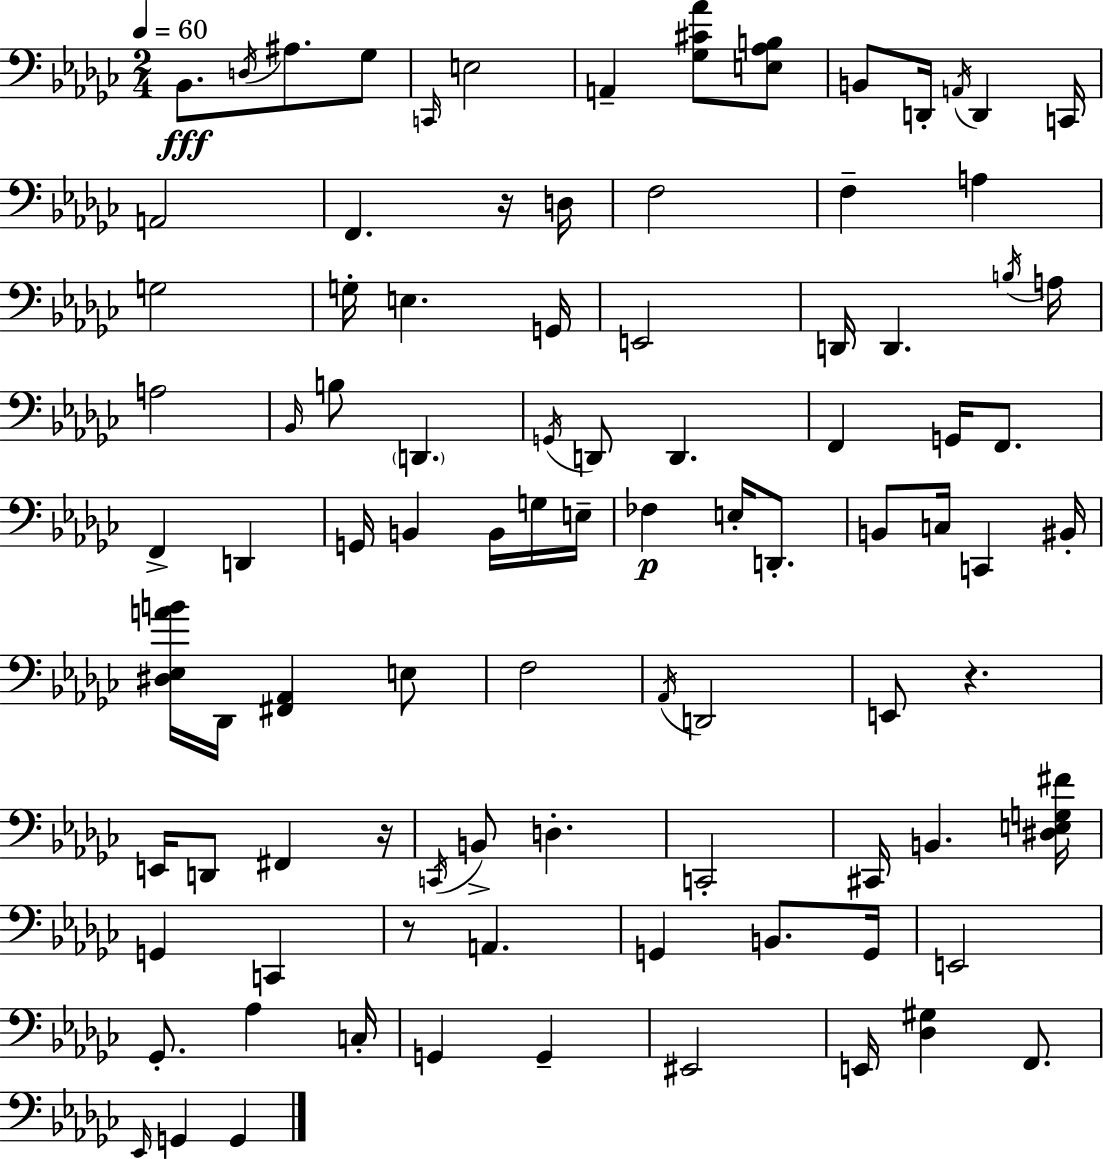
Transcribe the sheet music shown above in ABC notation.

X:1
T:
M:2/4
L:1/8
Q:1/4=60
K:Ebm clef=bass
!fff!B,,3/2 {/=D,/2} ^A,3/2 G, | {=C,,/2} =E,4 | !tenuto!=A,,2 [G,^C_A] [=E,_A,=B,] | =B,, .=D,,/2 {/=A,,/2} =D,,2 =C,,/2 |
=A,,4 | F,,3 z/2 =D,/2 | F,4 | !tenuto!F,2 =A,2 |
=G,4 | .=G,/2 =E,3 =G,,/2 | =E,,4 | =D,,/2 =D,,3 {/=B,/2} =A,/2 |
=A,4 | {B,,/2} =B, =D,,3 | {/=G,,/2} =D,, =D,,3 | F,,2 =G,,/2 F,,3/2 |
!accent!F,,2 =D,,2 | =G,,/2 =B,,2 =B,,/2 =G,/2 !tenuto!=E,/2 | !p!_F,2 .=E,/2 .=D,,3/2 | =B,, =C,/2 =C,,2 .^B,,/2 |
[^D,E,=A=B]/2 _D,,/2 [^F,,_A,,]2 =E, | F,4 | {/A,,/2} =D,,4 | =E,, z3 |
=E,,/2 =D,, ^F,,2 z/2 | {/=C,,/2} !accent!=B,, .=D,3 | .=C,,4 | ^C,,/2 =B,,3 [^D,=E,=G,^F]/2 |
=G,,2 =C,,2 | z =A,,3 | =G,,2 =B,,3/2 =G,,/2 | =E,,4 |
.G,,3/2 A,2 .=C,/2 | =G,,2 !tenuto!=G,,2 | ^E,,4 | =E,,/2 [D,^G,]2 F,,3/2 |
{E,,/2} =G,,2 =G,,2 |]